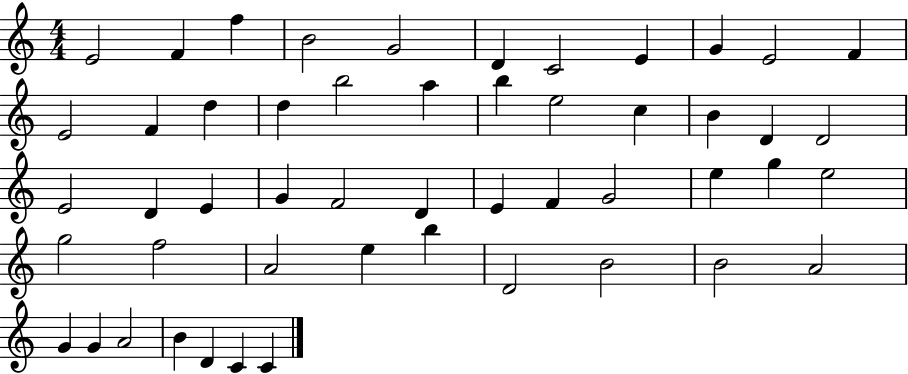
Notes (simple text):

E4/h F4/q F5/q B4/h G4/h D4/q C4/h E4/q G4/q E4/h F4/q E4/h F4/q D5/q D5/q B5/h A5/q B5/q E5/h C5/q B4/q D4/q D4/h E4/h D4/q E4/q G4/q F4/h D4/q E4/q F4/q G4/h E5/q G5/q E5/h G5/h F5/h A4/h E5/q B5/q D4/h B4/h B4/h A4/h G4/q G4/q A4/h B4/q D4/q C4/q C4/q